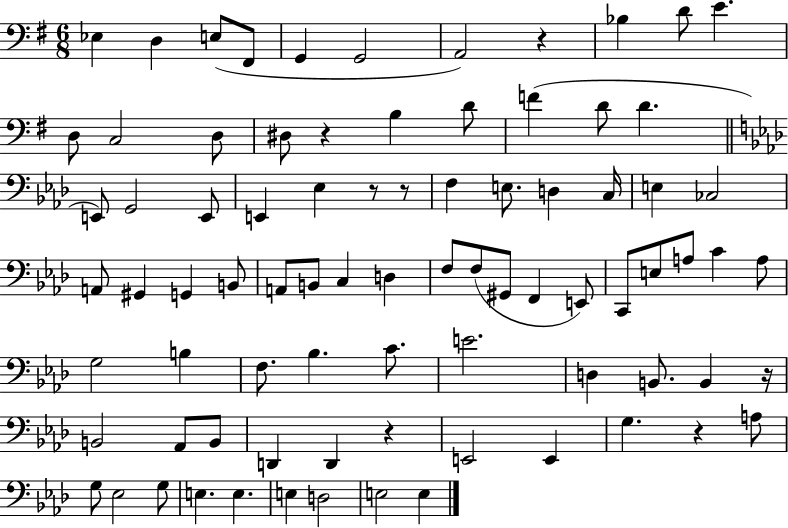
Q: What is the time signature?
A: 6/8